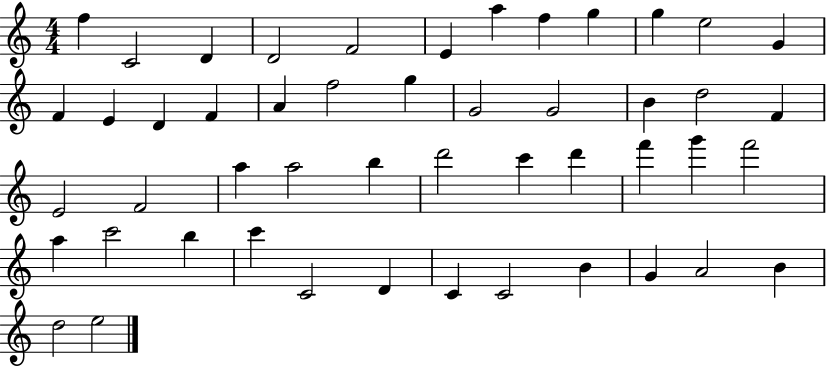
{
  \clef treble
  \numericTimeSignature
  \time 4/4
  \key c \major
  f''4 c'2 d'4 | d'2 f'2 | e'4 a''4 f''4 g''4 | g''4 e''2 g'4 | \break f'4 e'4 d'4 f'4 | a'4 f''2 g''4 | g'2 g'2 | b'4 d''2 f'4 | \break e'2 f'2 | a''4 a''2 b''4 | d'''2 c'''4 d'''4 | f'''4 g'''4 f'''2 | \break a''4 c'''2 b''4 | c'''4 c'2 d'4 | c'4 c'2 b'4 | g'4 a'2 b'4 | \break d''2 e''2 | \bar "|."
}